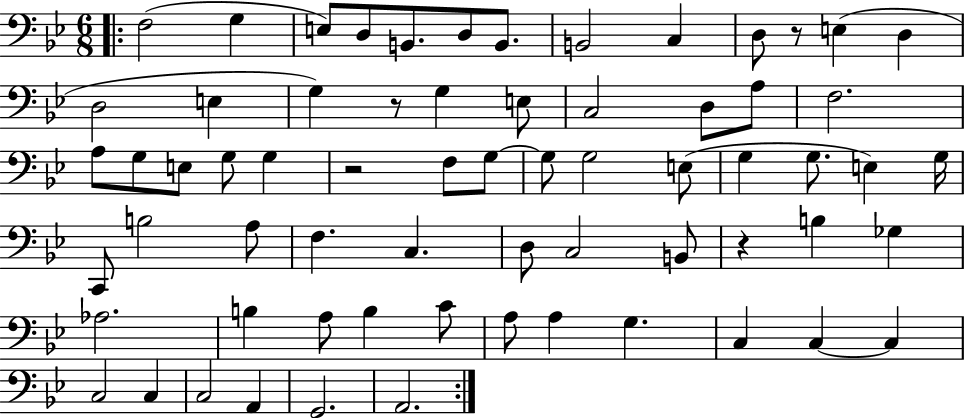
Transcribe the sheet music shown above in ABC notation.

X:1
T:
M:6/8
L:1/8
K:Bb clef=bass
|: (F,4 G,2 | =E,) D, =B,,3/2 D, =B,,3/2 | =B,,4 C,2 | D, z (=E,2 D,2 |
D,4 =E,2 | G,2) z G,2 =E, | C,4 D, A, | F,6 |
A, G, =E, G, G,2 | z4 F, G,- | G, G,4 (=E, | G,2 G,3/2 =E,2) G,/2 |
C,, =B,4 A, | F,3 C,3 | D, C,4 =B,, | z2 =B,2 _G,2 |
_A,6 | =B,2 A, =B,2 C | A, A,2 G,3 | C,2 C,2- C,2 |
C,4 C,2 | C,4 A,,2 | G,,6 | A,,6 :|